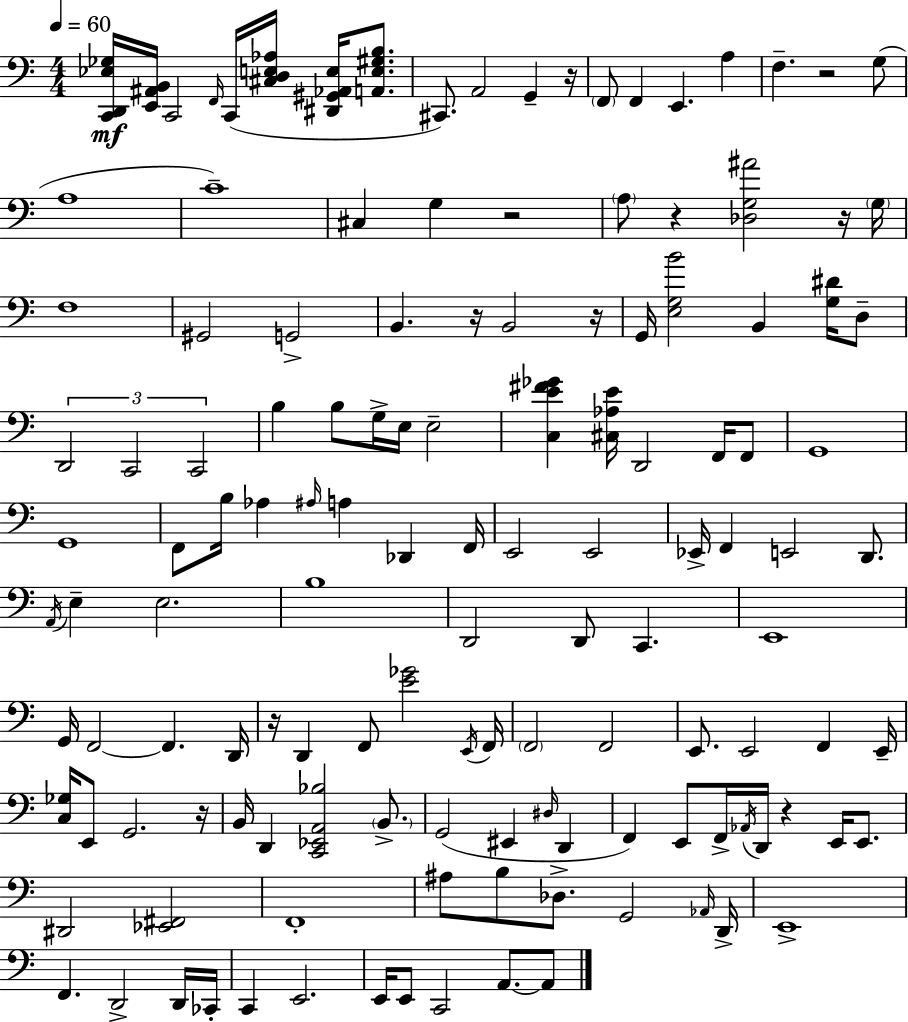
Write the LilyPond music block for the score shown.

{
  \clef bass
  \numericTimeSignature
  \time 4/4
  \key c \major
  \tempo 4 = 60
  <c, d, ees ges>16\mf <e, ais, b,>16 c,2 \grace { f,16 }( c,16 <cis d e aes>16 <dis, gis, aes, e>16 <a, e gis b>8. | cis,8.) a,2 g,4-- r16 | \parenthesize f,8 f,4 e,4. a4 | f4.-- r2 g8( | \break a1 | c'1--) | cis4 g4 r2 | \parenthesize a8 r4 <des g ais'>2 r16 \parenthesize g16 | \break f1 | gis,2 g,2-> | b,4. r16 b,2 r16 | g,16 <e g b'>2 b,4 <g dis'>16 d8-- | \break \tuplet 3/2 { d,2 c,2 c,2 } | b4 b8 g16-> e16 e2-- | <c e' fis' ges'>4 <cis aes e'>16 d,2 f,16 f,8 | g,1 | \break g,1 | f,8 b16 aes4 \grace { ais16 } a4 des,4 f,16 | e,2 e,2 | ees,16-> f,4 e,2 d,8. | \break \acciaccatura { a,16 } e4-- e2. | b1 | d,2 d,8 c,4. | e,1 | \break g,16 f,2~ f,4. d,16 | r16 d,4 f,8 <e' ges'>2 \acciaccatura { e,16 } f,16 | \parenthesize f,2 f,2 | e,8. e,2 f,4 e,16-- | \break <c ges>16 e,8 g,2. r16 | b,16 d,4 <c, ees, a, bes>2 \parenthesize b,8.-> | g,2( eis,4 \grace { dis16 } d,4 | f,4) e,8 f,16-> \acciaccatura { aes,16 } d,16 r4 e,16 e,8. | \break dis,2 <ees, fis,>2 | f,1-. | ais8 b8 des8.-> g,2 \grace { aes,16 } d,16-> | e,1-> | \break f,4. d,2-> d,16 ces,16-. | c,4 e,2. | e,16 e,8 c,2 a,8.~ a,8 | \bar "|."
}